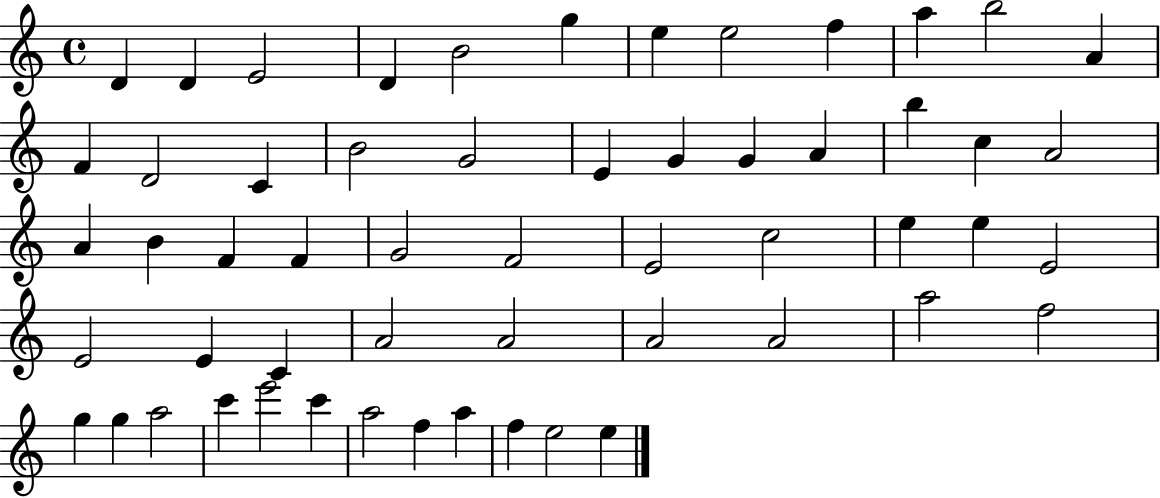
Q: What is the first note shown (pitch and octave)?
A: D4